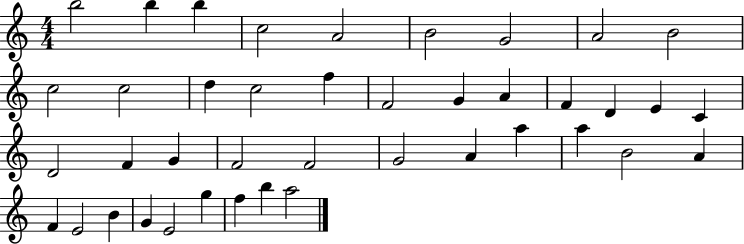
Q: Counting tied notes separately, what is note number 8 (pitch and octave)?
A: A4